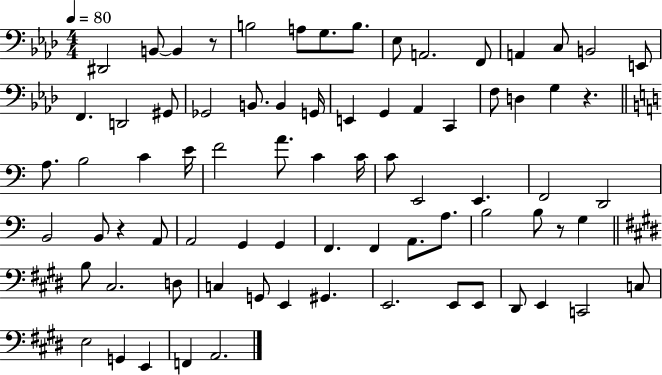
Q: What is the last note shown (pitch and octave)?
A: A2